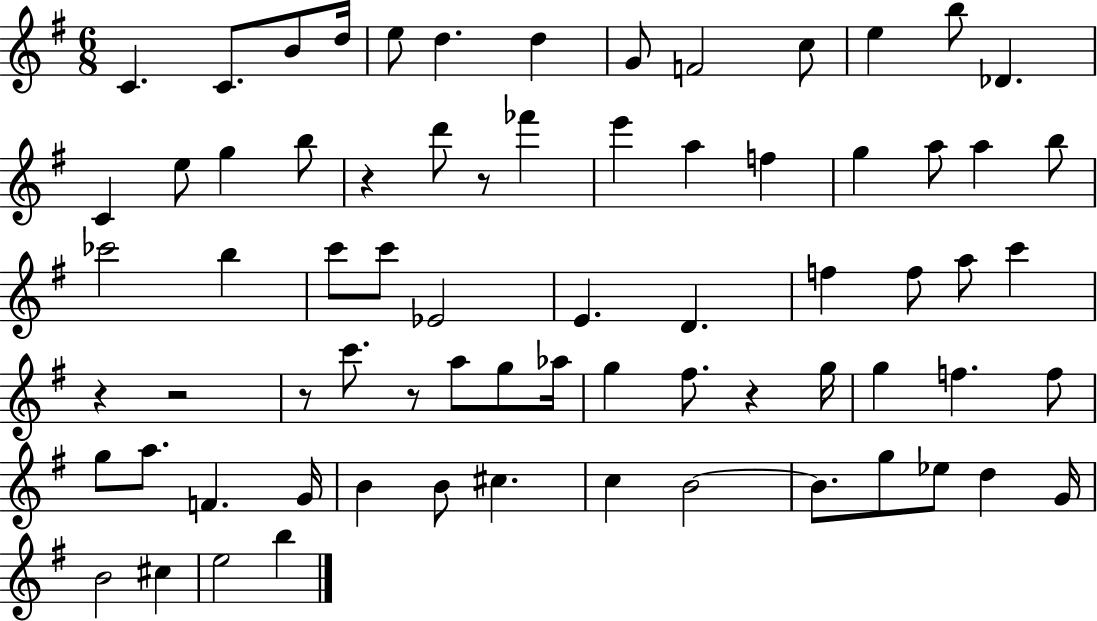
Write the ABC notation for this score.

X:1
T:
M:6/8
L:1/8
K:G
C3 C3/2 B d/2 | e d3 d2 | G =F4 c | e2 b _D3 |
C2 e g2 b | z2 d' z _f'2 | e'2 a2 =f2 | g2 a a2 b |
_c'4 b2 | c' c' _E4 | E3 D3 | =f2 =f a c'2 |
z2 z4 | z c'3/2 z a g _a/2 | g2 f3/2 z2 g/2 | g2 =f3 =f |
g a3/2 =F3 G/2 | B2 B ^c3 | c2 B4- | B3/2 g _e d2 G/2 |
B4 ^c2 | e4 b2 |]